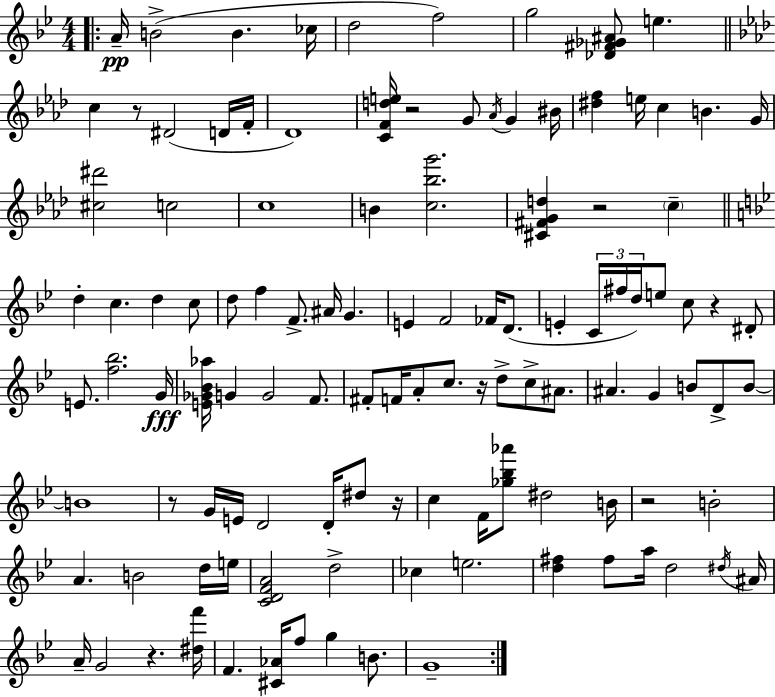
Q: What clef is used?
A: treble